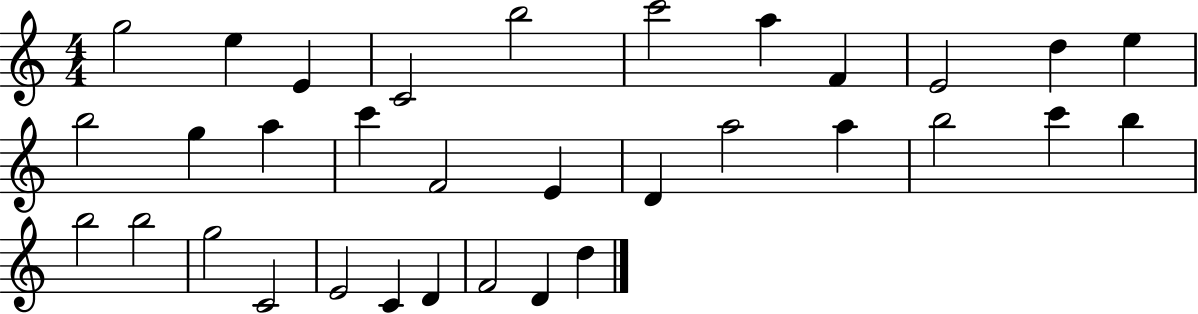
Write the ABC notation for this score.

X:1
T:
M:4/4
L:1/8
K:C
g4 e2 E2 | C4 b4 | c'4 a2 F2 | E4 d2 e2 |
b4 g2 a2 | c'2 F4 E2 | D2 a4 a2 | b4 c'2 b2 |
b4 b4 | g4 C4 | E4 C2 D2 | F4 D2 d2 |]